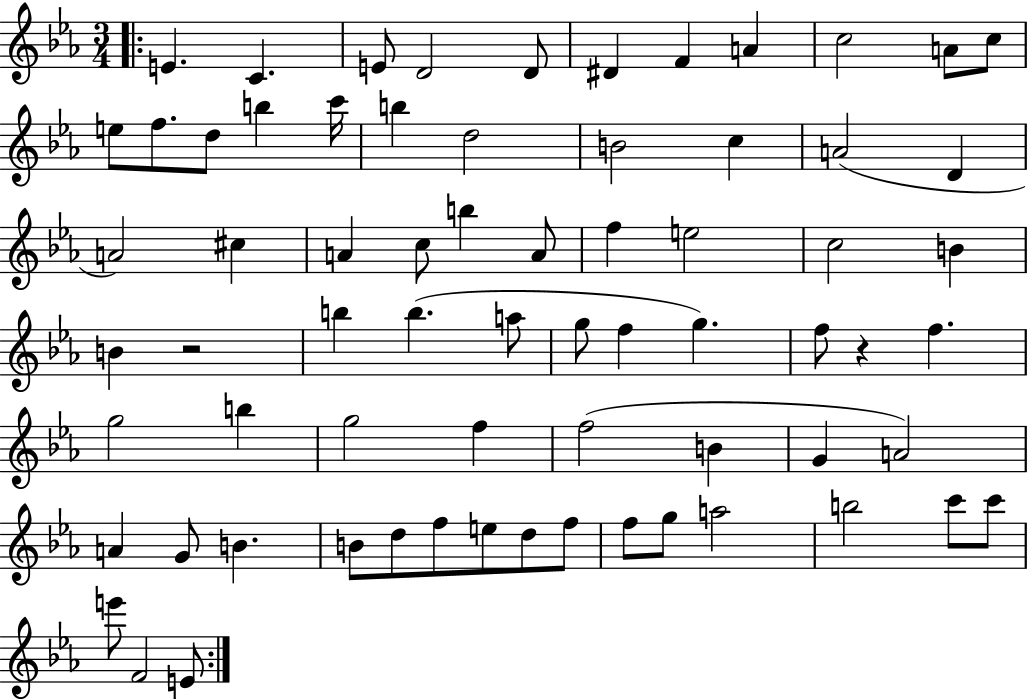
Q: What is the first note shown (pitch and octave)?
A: E4